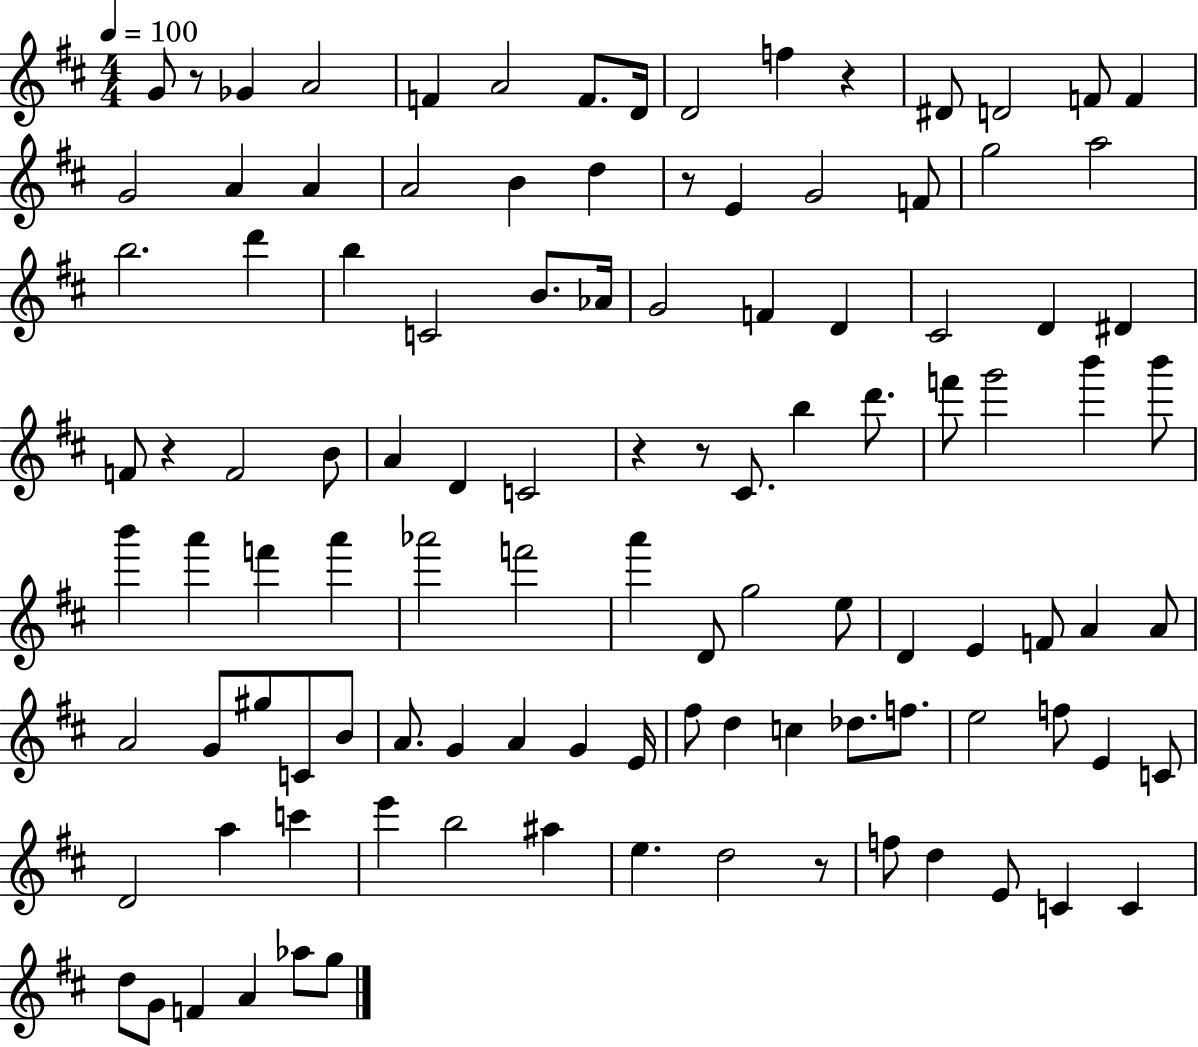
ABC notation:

X:1
T:
M:4/4
L:1/8
Q:1/4=100
K:D
G z _G2 A4 | =F2 A4 =F3/2 D/2 | D4 =f2 z2 | ^D =D4 =F =F2 |
G4 A2 A2 | A4 B2 d2 | z E2 G4 =F | g4 a4 |
b6 d'2 | b2 =C4 B3/2 _A/2 | G4 =F2 D2 | C4 D2 ^D2 |
=F z2 =F4 B | A2 D2 =C4 | z2 z C3/2 b2 d'3/2 | =f' g'4 b'2 b' |
b'2 a'2 =f'2 a'2 | _a'4 =f'4 | a'2 D g4 e | D2 E2 =F A2 A |
A4 G ^g =C B | A3/2 G2 A2 G2 E/2 | f d2 =c2 _d3/2 =f3/2 | e4 =f E2 =C |
D4 a2 =c'2 | e'2 b4 ^a2 | e3 d4 z | =f d2 E =C2 =C2 |
d G =F2 A2 _a g |]